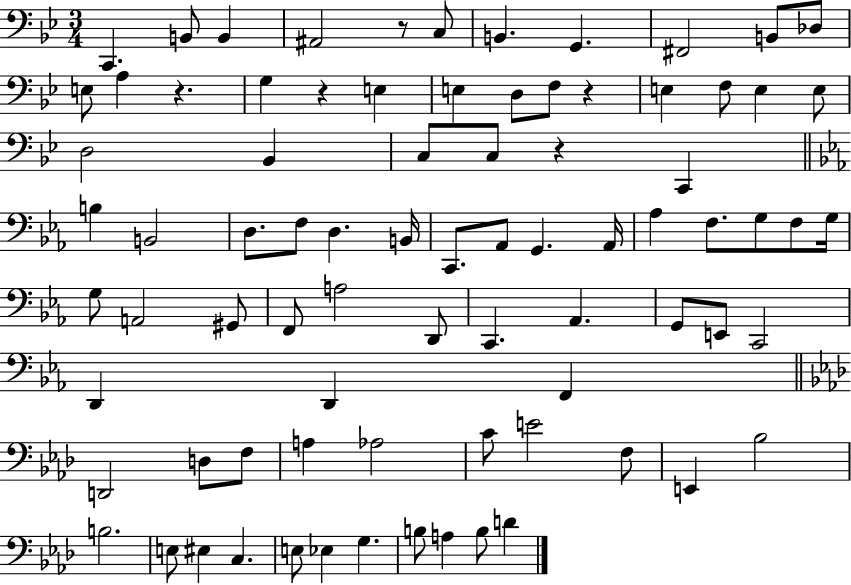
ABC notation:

X:1
T:
M:3/4
L:1/8
K:Bb clef=bass
C,,3 =B,, =B,,2 | ^A,,4 z C, | =B,,3 G,,3 | ^F,,4 =B,, _D, |
=E, A,2 z3 | G,2 z2 =E,2 | =E,2 D, F, z2 | =E,2 F, =E,2 =E, |
D,4 B,,2 | C, C, z2 C,,2 ||
K:Cm clef=bass
=B,2 =B,,4 | D,3/2 F, D,3 =B,,/2 | C,,3/2 A,, G,,3 A,,/2 | A,2 F,3/2 G, F, G,/2 |
G, =A,,4 ^G,, | F,, =A,4 D,, | C,,3 A,,3 | G,, =E,, C,,4 |
D,,2 D,,2 F,,2 ||
K:Ab clef=bass
=D,,4 =D, F, | =A,2 _A,4 | C =E4 F, | =E,,2 B,4 |
=B,6 | =E, ^E,2 C,3 | =E, _E,2 G,3 | =B, =A,2 =B, =D2 |]